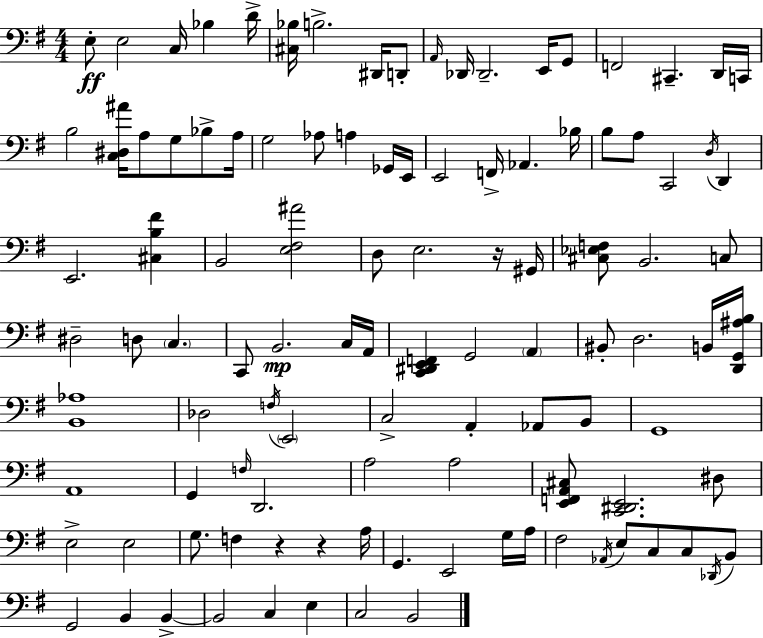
E3/e E3/h C3/s Bb3/q D4/s [C#3,Bb3]/s B3/h. D#2/s D2/e {A2/s} Db2/s Db2/h. E2/s G2/e F2/h C#2/q. D2/s C2/s B3/h [C3,D#3,A#4]/s A3/e G3/e Bb3/e A3/s G3/h Ab3/e A3/q Gb2/s E2/s E2/h F2/s Ab2/q. Bb3/s B3/e A3/e C2/h {D3/s} D2/q E2/h. [C#3,B3,F#4]/q B2/h [E3,F#3,A#4]/h D3/e E3/h. R/s G#2/s [C#3,Eb3,F3]/e B2/h. C3/e D#3/h D3/e C3/q. C2/e B2/h. C3/s A2/s [C2,D#2,E2,F2]/q G2/h A2/q B#2/e D3/h. B2/s [D2,G2,A#3,B3]/s [B2,Ab3]/w Db3/h {F3/s} E2/h C3/h A2/q Ab2/e B2/e G2/w A2/w G2/q {F3/s} D2/h. A3/h A3/h [E2,F2,A2,C#3]/e [C2,D#2,E2]/h. D#3/e E3/h E3/h G3/e. F3/q R/q R/q A3/s G2/q. E2/h G3/s A3/s F#3/h {Ab2/s} E3/e C3/e C3/e {Db2/s} B2/e G2/h B2/q B2/q B2/h C3/q E3/q C3/h B2/h